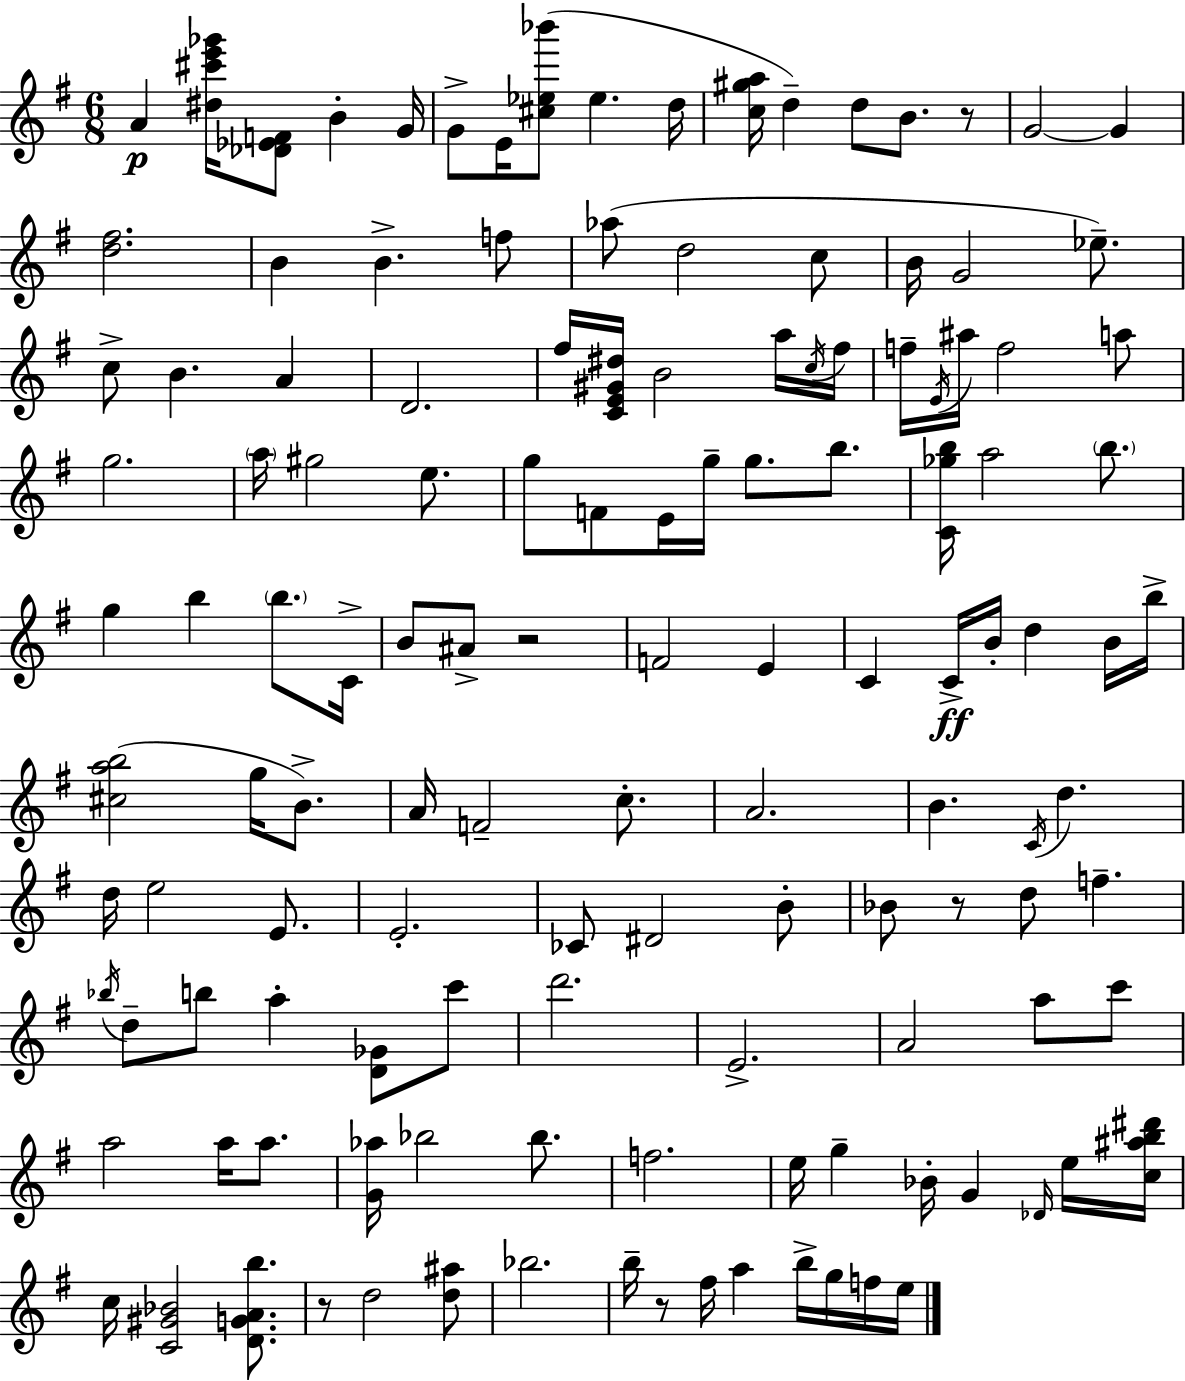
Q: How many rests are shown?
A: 5